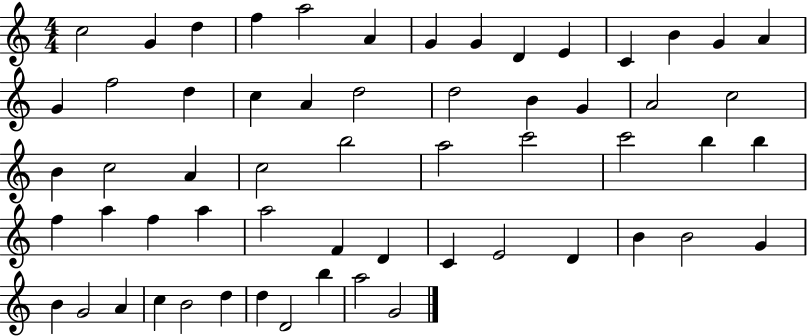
{
  \clef treble
  \numericTimeSignature
  \time 4/4
  \key c \major
  c''2 g'4 d''4 | f''4 a''2 a'4 | g'4 g'4 d'4 e'4 | c'4 b'4 g'4 a'4 | \break g'4 f''2 d''4 | c''4 a'4 d''2 | d''2 b'4 g'4 | a'2 c''2 | \break b'4 c''2 a'4 | c''2 b''2 | a''2 c'''2 | c'''2 b''4 b''4 | \break f''4 a''4 f''4 a''4 | a''2 f'4 d'4 | c'4 e'2 d'4 | b'4 b'2 g'4 | \break b'4 g'2 a'4 | c''4 b'2 d''4 | d''4 d'2 b''4 | a''2 g'2 | \break \bar "|."
}